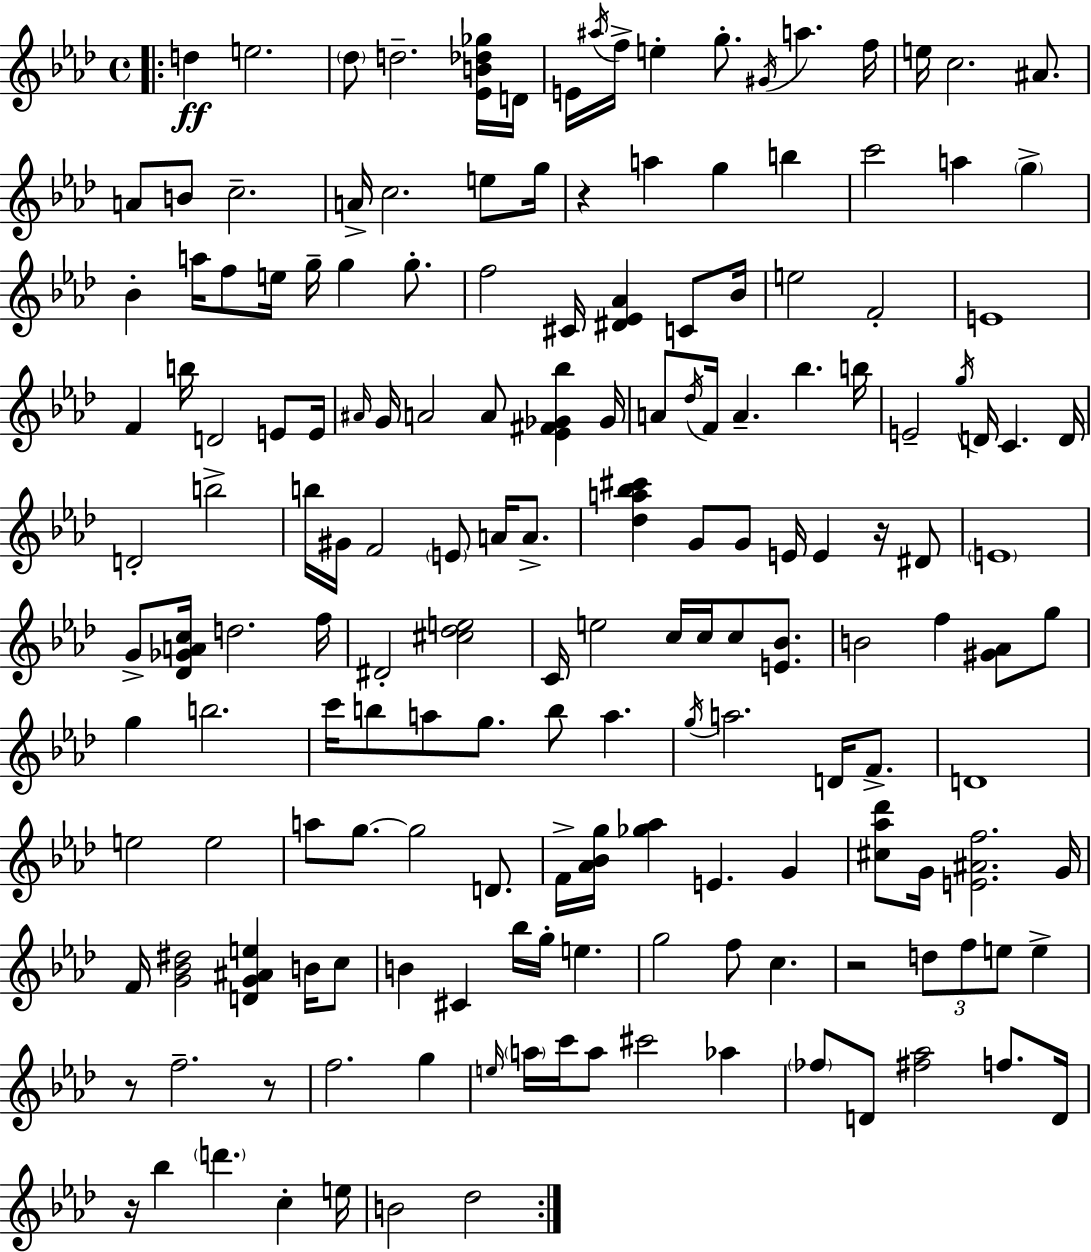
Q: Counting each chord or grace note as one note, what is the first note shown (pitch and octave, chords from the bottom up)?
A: D5